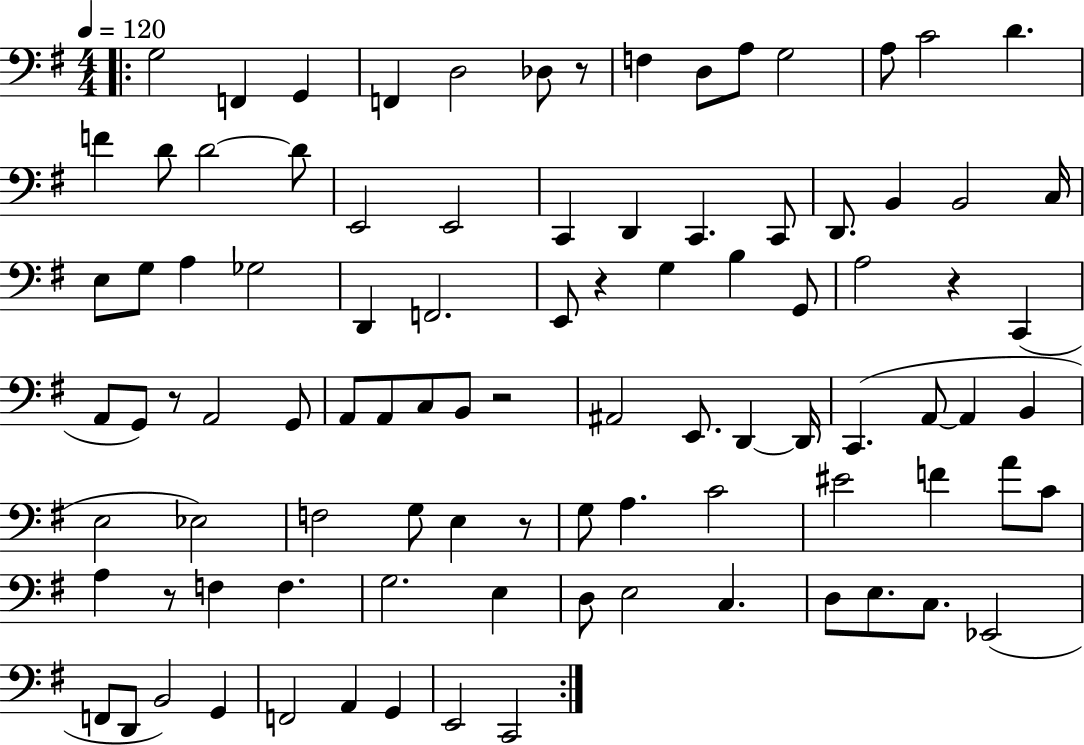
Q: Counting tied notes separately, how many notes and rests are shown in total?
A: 95